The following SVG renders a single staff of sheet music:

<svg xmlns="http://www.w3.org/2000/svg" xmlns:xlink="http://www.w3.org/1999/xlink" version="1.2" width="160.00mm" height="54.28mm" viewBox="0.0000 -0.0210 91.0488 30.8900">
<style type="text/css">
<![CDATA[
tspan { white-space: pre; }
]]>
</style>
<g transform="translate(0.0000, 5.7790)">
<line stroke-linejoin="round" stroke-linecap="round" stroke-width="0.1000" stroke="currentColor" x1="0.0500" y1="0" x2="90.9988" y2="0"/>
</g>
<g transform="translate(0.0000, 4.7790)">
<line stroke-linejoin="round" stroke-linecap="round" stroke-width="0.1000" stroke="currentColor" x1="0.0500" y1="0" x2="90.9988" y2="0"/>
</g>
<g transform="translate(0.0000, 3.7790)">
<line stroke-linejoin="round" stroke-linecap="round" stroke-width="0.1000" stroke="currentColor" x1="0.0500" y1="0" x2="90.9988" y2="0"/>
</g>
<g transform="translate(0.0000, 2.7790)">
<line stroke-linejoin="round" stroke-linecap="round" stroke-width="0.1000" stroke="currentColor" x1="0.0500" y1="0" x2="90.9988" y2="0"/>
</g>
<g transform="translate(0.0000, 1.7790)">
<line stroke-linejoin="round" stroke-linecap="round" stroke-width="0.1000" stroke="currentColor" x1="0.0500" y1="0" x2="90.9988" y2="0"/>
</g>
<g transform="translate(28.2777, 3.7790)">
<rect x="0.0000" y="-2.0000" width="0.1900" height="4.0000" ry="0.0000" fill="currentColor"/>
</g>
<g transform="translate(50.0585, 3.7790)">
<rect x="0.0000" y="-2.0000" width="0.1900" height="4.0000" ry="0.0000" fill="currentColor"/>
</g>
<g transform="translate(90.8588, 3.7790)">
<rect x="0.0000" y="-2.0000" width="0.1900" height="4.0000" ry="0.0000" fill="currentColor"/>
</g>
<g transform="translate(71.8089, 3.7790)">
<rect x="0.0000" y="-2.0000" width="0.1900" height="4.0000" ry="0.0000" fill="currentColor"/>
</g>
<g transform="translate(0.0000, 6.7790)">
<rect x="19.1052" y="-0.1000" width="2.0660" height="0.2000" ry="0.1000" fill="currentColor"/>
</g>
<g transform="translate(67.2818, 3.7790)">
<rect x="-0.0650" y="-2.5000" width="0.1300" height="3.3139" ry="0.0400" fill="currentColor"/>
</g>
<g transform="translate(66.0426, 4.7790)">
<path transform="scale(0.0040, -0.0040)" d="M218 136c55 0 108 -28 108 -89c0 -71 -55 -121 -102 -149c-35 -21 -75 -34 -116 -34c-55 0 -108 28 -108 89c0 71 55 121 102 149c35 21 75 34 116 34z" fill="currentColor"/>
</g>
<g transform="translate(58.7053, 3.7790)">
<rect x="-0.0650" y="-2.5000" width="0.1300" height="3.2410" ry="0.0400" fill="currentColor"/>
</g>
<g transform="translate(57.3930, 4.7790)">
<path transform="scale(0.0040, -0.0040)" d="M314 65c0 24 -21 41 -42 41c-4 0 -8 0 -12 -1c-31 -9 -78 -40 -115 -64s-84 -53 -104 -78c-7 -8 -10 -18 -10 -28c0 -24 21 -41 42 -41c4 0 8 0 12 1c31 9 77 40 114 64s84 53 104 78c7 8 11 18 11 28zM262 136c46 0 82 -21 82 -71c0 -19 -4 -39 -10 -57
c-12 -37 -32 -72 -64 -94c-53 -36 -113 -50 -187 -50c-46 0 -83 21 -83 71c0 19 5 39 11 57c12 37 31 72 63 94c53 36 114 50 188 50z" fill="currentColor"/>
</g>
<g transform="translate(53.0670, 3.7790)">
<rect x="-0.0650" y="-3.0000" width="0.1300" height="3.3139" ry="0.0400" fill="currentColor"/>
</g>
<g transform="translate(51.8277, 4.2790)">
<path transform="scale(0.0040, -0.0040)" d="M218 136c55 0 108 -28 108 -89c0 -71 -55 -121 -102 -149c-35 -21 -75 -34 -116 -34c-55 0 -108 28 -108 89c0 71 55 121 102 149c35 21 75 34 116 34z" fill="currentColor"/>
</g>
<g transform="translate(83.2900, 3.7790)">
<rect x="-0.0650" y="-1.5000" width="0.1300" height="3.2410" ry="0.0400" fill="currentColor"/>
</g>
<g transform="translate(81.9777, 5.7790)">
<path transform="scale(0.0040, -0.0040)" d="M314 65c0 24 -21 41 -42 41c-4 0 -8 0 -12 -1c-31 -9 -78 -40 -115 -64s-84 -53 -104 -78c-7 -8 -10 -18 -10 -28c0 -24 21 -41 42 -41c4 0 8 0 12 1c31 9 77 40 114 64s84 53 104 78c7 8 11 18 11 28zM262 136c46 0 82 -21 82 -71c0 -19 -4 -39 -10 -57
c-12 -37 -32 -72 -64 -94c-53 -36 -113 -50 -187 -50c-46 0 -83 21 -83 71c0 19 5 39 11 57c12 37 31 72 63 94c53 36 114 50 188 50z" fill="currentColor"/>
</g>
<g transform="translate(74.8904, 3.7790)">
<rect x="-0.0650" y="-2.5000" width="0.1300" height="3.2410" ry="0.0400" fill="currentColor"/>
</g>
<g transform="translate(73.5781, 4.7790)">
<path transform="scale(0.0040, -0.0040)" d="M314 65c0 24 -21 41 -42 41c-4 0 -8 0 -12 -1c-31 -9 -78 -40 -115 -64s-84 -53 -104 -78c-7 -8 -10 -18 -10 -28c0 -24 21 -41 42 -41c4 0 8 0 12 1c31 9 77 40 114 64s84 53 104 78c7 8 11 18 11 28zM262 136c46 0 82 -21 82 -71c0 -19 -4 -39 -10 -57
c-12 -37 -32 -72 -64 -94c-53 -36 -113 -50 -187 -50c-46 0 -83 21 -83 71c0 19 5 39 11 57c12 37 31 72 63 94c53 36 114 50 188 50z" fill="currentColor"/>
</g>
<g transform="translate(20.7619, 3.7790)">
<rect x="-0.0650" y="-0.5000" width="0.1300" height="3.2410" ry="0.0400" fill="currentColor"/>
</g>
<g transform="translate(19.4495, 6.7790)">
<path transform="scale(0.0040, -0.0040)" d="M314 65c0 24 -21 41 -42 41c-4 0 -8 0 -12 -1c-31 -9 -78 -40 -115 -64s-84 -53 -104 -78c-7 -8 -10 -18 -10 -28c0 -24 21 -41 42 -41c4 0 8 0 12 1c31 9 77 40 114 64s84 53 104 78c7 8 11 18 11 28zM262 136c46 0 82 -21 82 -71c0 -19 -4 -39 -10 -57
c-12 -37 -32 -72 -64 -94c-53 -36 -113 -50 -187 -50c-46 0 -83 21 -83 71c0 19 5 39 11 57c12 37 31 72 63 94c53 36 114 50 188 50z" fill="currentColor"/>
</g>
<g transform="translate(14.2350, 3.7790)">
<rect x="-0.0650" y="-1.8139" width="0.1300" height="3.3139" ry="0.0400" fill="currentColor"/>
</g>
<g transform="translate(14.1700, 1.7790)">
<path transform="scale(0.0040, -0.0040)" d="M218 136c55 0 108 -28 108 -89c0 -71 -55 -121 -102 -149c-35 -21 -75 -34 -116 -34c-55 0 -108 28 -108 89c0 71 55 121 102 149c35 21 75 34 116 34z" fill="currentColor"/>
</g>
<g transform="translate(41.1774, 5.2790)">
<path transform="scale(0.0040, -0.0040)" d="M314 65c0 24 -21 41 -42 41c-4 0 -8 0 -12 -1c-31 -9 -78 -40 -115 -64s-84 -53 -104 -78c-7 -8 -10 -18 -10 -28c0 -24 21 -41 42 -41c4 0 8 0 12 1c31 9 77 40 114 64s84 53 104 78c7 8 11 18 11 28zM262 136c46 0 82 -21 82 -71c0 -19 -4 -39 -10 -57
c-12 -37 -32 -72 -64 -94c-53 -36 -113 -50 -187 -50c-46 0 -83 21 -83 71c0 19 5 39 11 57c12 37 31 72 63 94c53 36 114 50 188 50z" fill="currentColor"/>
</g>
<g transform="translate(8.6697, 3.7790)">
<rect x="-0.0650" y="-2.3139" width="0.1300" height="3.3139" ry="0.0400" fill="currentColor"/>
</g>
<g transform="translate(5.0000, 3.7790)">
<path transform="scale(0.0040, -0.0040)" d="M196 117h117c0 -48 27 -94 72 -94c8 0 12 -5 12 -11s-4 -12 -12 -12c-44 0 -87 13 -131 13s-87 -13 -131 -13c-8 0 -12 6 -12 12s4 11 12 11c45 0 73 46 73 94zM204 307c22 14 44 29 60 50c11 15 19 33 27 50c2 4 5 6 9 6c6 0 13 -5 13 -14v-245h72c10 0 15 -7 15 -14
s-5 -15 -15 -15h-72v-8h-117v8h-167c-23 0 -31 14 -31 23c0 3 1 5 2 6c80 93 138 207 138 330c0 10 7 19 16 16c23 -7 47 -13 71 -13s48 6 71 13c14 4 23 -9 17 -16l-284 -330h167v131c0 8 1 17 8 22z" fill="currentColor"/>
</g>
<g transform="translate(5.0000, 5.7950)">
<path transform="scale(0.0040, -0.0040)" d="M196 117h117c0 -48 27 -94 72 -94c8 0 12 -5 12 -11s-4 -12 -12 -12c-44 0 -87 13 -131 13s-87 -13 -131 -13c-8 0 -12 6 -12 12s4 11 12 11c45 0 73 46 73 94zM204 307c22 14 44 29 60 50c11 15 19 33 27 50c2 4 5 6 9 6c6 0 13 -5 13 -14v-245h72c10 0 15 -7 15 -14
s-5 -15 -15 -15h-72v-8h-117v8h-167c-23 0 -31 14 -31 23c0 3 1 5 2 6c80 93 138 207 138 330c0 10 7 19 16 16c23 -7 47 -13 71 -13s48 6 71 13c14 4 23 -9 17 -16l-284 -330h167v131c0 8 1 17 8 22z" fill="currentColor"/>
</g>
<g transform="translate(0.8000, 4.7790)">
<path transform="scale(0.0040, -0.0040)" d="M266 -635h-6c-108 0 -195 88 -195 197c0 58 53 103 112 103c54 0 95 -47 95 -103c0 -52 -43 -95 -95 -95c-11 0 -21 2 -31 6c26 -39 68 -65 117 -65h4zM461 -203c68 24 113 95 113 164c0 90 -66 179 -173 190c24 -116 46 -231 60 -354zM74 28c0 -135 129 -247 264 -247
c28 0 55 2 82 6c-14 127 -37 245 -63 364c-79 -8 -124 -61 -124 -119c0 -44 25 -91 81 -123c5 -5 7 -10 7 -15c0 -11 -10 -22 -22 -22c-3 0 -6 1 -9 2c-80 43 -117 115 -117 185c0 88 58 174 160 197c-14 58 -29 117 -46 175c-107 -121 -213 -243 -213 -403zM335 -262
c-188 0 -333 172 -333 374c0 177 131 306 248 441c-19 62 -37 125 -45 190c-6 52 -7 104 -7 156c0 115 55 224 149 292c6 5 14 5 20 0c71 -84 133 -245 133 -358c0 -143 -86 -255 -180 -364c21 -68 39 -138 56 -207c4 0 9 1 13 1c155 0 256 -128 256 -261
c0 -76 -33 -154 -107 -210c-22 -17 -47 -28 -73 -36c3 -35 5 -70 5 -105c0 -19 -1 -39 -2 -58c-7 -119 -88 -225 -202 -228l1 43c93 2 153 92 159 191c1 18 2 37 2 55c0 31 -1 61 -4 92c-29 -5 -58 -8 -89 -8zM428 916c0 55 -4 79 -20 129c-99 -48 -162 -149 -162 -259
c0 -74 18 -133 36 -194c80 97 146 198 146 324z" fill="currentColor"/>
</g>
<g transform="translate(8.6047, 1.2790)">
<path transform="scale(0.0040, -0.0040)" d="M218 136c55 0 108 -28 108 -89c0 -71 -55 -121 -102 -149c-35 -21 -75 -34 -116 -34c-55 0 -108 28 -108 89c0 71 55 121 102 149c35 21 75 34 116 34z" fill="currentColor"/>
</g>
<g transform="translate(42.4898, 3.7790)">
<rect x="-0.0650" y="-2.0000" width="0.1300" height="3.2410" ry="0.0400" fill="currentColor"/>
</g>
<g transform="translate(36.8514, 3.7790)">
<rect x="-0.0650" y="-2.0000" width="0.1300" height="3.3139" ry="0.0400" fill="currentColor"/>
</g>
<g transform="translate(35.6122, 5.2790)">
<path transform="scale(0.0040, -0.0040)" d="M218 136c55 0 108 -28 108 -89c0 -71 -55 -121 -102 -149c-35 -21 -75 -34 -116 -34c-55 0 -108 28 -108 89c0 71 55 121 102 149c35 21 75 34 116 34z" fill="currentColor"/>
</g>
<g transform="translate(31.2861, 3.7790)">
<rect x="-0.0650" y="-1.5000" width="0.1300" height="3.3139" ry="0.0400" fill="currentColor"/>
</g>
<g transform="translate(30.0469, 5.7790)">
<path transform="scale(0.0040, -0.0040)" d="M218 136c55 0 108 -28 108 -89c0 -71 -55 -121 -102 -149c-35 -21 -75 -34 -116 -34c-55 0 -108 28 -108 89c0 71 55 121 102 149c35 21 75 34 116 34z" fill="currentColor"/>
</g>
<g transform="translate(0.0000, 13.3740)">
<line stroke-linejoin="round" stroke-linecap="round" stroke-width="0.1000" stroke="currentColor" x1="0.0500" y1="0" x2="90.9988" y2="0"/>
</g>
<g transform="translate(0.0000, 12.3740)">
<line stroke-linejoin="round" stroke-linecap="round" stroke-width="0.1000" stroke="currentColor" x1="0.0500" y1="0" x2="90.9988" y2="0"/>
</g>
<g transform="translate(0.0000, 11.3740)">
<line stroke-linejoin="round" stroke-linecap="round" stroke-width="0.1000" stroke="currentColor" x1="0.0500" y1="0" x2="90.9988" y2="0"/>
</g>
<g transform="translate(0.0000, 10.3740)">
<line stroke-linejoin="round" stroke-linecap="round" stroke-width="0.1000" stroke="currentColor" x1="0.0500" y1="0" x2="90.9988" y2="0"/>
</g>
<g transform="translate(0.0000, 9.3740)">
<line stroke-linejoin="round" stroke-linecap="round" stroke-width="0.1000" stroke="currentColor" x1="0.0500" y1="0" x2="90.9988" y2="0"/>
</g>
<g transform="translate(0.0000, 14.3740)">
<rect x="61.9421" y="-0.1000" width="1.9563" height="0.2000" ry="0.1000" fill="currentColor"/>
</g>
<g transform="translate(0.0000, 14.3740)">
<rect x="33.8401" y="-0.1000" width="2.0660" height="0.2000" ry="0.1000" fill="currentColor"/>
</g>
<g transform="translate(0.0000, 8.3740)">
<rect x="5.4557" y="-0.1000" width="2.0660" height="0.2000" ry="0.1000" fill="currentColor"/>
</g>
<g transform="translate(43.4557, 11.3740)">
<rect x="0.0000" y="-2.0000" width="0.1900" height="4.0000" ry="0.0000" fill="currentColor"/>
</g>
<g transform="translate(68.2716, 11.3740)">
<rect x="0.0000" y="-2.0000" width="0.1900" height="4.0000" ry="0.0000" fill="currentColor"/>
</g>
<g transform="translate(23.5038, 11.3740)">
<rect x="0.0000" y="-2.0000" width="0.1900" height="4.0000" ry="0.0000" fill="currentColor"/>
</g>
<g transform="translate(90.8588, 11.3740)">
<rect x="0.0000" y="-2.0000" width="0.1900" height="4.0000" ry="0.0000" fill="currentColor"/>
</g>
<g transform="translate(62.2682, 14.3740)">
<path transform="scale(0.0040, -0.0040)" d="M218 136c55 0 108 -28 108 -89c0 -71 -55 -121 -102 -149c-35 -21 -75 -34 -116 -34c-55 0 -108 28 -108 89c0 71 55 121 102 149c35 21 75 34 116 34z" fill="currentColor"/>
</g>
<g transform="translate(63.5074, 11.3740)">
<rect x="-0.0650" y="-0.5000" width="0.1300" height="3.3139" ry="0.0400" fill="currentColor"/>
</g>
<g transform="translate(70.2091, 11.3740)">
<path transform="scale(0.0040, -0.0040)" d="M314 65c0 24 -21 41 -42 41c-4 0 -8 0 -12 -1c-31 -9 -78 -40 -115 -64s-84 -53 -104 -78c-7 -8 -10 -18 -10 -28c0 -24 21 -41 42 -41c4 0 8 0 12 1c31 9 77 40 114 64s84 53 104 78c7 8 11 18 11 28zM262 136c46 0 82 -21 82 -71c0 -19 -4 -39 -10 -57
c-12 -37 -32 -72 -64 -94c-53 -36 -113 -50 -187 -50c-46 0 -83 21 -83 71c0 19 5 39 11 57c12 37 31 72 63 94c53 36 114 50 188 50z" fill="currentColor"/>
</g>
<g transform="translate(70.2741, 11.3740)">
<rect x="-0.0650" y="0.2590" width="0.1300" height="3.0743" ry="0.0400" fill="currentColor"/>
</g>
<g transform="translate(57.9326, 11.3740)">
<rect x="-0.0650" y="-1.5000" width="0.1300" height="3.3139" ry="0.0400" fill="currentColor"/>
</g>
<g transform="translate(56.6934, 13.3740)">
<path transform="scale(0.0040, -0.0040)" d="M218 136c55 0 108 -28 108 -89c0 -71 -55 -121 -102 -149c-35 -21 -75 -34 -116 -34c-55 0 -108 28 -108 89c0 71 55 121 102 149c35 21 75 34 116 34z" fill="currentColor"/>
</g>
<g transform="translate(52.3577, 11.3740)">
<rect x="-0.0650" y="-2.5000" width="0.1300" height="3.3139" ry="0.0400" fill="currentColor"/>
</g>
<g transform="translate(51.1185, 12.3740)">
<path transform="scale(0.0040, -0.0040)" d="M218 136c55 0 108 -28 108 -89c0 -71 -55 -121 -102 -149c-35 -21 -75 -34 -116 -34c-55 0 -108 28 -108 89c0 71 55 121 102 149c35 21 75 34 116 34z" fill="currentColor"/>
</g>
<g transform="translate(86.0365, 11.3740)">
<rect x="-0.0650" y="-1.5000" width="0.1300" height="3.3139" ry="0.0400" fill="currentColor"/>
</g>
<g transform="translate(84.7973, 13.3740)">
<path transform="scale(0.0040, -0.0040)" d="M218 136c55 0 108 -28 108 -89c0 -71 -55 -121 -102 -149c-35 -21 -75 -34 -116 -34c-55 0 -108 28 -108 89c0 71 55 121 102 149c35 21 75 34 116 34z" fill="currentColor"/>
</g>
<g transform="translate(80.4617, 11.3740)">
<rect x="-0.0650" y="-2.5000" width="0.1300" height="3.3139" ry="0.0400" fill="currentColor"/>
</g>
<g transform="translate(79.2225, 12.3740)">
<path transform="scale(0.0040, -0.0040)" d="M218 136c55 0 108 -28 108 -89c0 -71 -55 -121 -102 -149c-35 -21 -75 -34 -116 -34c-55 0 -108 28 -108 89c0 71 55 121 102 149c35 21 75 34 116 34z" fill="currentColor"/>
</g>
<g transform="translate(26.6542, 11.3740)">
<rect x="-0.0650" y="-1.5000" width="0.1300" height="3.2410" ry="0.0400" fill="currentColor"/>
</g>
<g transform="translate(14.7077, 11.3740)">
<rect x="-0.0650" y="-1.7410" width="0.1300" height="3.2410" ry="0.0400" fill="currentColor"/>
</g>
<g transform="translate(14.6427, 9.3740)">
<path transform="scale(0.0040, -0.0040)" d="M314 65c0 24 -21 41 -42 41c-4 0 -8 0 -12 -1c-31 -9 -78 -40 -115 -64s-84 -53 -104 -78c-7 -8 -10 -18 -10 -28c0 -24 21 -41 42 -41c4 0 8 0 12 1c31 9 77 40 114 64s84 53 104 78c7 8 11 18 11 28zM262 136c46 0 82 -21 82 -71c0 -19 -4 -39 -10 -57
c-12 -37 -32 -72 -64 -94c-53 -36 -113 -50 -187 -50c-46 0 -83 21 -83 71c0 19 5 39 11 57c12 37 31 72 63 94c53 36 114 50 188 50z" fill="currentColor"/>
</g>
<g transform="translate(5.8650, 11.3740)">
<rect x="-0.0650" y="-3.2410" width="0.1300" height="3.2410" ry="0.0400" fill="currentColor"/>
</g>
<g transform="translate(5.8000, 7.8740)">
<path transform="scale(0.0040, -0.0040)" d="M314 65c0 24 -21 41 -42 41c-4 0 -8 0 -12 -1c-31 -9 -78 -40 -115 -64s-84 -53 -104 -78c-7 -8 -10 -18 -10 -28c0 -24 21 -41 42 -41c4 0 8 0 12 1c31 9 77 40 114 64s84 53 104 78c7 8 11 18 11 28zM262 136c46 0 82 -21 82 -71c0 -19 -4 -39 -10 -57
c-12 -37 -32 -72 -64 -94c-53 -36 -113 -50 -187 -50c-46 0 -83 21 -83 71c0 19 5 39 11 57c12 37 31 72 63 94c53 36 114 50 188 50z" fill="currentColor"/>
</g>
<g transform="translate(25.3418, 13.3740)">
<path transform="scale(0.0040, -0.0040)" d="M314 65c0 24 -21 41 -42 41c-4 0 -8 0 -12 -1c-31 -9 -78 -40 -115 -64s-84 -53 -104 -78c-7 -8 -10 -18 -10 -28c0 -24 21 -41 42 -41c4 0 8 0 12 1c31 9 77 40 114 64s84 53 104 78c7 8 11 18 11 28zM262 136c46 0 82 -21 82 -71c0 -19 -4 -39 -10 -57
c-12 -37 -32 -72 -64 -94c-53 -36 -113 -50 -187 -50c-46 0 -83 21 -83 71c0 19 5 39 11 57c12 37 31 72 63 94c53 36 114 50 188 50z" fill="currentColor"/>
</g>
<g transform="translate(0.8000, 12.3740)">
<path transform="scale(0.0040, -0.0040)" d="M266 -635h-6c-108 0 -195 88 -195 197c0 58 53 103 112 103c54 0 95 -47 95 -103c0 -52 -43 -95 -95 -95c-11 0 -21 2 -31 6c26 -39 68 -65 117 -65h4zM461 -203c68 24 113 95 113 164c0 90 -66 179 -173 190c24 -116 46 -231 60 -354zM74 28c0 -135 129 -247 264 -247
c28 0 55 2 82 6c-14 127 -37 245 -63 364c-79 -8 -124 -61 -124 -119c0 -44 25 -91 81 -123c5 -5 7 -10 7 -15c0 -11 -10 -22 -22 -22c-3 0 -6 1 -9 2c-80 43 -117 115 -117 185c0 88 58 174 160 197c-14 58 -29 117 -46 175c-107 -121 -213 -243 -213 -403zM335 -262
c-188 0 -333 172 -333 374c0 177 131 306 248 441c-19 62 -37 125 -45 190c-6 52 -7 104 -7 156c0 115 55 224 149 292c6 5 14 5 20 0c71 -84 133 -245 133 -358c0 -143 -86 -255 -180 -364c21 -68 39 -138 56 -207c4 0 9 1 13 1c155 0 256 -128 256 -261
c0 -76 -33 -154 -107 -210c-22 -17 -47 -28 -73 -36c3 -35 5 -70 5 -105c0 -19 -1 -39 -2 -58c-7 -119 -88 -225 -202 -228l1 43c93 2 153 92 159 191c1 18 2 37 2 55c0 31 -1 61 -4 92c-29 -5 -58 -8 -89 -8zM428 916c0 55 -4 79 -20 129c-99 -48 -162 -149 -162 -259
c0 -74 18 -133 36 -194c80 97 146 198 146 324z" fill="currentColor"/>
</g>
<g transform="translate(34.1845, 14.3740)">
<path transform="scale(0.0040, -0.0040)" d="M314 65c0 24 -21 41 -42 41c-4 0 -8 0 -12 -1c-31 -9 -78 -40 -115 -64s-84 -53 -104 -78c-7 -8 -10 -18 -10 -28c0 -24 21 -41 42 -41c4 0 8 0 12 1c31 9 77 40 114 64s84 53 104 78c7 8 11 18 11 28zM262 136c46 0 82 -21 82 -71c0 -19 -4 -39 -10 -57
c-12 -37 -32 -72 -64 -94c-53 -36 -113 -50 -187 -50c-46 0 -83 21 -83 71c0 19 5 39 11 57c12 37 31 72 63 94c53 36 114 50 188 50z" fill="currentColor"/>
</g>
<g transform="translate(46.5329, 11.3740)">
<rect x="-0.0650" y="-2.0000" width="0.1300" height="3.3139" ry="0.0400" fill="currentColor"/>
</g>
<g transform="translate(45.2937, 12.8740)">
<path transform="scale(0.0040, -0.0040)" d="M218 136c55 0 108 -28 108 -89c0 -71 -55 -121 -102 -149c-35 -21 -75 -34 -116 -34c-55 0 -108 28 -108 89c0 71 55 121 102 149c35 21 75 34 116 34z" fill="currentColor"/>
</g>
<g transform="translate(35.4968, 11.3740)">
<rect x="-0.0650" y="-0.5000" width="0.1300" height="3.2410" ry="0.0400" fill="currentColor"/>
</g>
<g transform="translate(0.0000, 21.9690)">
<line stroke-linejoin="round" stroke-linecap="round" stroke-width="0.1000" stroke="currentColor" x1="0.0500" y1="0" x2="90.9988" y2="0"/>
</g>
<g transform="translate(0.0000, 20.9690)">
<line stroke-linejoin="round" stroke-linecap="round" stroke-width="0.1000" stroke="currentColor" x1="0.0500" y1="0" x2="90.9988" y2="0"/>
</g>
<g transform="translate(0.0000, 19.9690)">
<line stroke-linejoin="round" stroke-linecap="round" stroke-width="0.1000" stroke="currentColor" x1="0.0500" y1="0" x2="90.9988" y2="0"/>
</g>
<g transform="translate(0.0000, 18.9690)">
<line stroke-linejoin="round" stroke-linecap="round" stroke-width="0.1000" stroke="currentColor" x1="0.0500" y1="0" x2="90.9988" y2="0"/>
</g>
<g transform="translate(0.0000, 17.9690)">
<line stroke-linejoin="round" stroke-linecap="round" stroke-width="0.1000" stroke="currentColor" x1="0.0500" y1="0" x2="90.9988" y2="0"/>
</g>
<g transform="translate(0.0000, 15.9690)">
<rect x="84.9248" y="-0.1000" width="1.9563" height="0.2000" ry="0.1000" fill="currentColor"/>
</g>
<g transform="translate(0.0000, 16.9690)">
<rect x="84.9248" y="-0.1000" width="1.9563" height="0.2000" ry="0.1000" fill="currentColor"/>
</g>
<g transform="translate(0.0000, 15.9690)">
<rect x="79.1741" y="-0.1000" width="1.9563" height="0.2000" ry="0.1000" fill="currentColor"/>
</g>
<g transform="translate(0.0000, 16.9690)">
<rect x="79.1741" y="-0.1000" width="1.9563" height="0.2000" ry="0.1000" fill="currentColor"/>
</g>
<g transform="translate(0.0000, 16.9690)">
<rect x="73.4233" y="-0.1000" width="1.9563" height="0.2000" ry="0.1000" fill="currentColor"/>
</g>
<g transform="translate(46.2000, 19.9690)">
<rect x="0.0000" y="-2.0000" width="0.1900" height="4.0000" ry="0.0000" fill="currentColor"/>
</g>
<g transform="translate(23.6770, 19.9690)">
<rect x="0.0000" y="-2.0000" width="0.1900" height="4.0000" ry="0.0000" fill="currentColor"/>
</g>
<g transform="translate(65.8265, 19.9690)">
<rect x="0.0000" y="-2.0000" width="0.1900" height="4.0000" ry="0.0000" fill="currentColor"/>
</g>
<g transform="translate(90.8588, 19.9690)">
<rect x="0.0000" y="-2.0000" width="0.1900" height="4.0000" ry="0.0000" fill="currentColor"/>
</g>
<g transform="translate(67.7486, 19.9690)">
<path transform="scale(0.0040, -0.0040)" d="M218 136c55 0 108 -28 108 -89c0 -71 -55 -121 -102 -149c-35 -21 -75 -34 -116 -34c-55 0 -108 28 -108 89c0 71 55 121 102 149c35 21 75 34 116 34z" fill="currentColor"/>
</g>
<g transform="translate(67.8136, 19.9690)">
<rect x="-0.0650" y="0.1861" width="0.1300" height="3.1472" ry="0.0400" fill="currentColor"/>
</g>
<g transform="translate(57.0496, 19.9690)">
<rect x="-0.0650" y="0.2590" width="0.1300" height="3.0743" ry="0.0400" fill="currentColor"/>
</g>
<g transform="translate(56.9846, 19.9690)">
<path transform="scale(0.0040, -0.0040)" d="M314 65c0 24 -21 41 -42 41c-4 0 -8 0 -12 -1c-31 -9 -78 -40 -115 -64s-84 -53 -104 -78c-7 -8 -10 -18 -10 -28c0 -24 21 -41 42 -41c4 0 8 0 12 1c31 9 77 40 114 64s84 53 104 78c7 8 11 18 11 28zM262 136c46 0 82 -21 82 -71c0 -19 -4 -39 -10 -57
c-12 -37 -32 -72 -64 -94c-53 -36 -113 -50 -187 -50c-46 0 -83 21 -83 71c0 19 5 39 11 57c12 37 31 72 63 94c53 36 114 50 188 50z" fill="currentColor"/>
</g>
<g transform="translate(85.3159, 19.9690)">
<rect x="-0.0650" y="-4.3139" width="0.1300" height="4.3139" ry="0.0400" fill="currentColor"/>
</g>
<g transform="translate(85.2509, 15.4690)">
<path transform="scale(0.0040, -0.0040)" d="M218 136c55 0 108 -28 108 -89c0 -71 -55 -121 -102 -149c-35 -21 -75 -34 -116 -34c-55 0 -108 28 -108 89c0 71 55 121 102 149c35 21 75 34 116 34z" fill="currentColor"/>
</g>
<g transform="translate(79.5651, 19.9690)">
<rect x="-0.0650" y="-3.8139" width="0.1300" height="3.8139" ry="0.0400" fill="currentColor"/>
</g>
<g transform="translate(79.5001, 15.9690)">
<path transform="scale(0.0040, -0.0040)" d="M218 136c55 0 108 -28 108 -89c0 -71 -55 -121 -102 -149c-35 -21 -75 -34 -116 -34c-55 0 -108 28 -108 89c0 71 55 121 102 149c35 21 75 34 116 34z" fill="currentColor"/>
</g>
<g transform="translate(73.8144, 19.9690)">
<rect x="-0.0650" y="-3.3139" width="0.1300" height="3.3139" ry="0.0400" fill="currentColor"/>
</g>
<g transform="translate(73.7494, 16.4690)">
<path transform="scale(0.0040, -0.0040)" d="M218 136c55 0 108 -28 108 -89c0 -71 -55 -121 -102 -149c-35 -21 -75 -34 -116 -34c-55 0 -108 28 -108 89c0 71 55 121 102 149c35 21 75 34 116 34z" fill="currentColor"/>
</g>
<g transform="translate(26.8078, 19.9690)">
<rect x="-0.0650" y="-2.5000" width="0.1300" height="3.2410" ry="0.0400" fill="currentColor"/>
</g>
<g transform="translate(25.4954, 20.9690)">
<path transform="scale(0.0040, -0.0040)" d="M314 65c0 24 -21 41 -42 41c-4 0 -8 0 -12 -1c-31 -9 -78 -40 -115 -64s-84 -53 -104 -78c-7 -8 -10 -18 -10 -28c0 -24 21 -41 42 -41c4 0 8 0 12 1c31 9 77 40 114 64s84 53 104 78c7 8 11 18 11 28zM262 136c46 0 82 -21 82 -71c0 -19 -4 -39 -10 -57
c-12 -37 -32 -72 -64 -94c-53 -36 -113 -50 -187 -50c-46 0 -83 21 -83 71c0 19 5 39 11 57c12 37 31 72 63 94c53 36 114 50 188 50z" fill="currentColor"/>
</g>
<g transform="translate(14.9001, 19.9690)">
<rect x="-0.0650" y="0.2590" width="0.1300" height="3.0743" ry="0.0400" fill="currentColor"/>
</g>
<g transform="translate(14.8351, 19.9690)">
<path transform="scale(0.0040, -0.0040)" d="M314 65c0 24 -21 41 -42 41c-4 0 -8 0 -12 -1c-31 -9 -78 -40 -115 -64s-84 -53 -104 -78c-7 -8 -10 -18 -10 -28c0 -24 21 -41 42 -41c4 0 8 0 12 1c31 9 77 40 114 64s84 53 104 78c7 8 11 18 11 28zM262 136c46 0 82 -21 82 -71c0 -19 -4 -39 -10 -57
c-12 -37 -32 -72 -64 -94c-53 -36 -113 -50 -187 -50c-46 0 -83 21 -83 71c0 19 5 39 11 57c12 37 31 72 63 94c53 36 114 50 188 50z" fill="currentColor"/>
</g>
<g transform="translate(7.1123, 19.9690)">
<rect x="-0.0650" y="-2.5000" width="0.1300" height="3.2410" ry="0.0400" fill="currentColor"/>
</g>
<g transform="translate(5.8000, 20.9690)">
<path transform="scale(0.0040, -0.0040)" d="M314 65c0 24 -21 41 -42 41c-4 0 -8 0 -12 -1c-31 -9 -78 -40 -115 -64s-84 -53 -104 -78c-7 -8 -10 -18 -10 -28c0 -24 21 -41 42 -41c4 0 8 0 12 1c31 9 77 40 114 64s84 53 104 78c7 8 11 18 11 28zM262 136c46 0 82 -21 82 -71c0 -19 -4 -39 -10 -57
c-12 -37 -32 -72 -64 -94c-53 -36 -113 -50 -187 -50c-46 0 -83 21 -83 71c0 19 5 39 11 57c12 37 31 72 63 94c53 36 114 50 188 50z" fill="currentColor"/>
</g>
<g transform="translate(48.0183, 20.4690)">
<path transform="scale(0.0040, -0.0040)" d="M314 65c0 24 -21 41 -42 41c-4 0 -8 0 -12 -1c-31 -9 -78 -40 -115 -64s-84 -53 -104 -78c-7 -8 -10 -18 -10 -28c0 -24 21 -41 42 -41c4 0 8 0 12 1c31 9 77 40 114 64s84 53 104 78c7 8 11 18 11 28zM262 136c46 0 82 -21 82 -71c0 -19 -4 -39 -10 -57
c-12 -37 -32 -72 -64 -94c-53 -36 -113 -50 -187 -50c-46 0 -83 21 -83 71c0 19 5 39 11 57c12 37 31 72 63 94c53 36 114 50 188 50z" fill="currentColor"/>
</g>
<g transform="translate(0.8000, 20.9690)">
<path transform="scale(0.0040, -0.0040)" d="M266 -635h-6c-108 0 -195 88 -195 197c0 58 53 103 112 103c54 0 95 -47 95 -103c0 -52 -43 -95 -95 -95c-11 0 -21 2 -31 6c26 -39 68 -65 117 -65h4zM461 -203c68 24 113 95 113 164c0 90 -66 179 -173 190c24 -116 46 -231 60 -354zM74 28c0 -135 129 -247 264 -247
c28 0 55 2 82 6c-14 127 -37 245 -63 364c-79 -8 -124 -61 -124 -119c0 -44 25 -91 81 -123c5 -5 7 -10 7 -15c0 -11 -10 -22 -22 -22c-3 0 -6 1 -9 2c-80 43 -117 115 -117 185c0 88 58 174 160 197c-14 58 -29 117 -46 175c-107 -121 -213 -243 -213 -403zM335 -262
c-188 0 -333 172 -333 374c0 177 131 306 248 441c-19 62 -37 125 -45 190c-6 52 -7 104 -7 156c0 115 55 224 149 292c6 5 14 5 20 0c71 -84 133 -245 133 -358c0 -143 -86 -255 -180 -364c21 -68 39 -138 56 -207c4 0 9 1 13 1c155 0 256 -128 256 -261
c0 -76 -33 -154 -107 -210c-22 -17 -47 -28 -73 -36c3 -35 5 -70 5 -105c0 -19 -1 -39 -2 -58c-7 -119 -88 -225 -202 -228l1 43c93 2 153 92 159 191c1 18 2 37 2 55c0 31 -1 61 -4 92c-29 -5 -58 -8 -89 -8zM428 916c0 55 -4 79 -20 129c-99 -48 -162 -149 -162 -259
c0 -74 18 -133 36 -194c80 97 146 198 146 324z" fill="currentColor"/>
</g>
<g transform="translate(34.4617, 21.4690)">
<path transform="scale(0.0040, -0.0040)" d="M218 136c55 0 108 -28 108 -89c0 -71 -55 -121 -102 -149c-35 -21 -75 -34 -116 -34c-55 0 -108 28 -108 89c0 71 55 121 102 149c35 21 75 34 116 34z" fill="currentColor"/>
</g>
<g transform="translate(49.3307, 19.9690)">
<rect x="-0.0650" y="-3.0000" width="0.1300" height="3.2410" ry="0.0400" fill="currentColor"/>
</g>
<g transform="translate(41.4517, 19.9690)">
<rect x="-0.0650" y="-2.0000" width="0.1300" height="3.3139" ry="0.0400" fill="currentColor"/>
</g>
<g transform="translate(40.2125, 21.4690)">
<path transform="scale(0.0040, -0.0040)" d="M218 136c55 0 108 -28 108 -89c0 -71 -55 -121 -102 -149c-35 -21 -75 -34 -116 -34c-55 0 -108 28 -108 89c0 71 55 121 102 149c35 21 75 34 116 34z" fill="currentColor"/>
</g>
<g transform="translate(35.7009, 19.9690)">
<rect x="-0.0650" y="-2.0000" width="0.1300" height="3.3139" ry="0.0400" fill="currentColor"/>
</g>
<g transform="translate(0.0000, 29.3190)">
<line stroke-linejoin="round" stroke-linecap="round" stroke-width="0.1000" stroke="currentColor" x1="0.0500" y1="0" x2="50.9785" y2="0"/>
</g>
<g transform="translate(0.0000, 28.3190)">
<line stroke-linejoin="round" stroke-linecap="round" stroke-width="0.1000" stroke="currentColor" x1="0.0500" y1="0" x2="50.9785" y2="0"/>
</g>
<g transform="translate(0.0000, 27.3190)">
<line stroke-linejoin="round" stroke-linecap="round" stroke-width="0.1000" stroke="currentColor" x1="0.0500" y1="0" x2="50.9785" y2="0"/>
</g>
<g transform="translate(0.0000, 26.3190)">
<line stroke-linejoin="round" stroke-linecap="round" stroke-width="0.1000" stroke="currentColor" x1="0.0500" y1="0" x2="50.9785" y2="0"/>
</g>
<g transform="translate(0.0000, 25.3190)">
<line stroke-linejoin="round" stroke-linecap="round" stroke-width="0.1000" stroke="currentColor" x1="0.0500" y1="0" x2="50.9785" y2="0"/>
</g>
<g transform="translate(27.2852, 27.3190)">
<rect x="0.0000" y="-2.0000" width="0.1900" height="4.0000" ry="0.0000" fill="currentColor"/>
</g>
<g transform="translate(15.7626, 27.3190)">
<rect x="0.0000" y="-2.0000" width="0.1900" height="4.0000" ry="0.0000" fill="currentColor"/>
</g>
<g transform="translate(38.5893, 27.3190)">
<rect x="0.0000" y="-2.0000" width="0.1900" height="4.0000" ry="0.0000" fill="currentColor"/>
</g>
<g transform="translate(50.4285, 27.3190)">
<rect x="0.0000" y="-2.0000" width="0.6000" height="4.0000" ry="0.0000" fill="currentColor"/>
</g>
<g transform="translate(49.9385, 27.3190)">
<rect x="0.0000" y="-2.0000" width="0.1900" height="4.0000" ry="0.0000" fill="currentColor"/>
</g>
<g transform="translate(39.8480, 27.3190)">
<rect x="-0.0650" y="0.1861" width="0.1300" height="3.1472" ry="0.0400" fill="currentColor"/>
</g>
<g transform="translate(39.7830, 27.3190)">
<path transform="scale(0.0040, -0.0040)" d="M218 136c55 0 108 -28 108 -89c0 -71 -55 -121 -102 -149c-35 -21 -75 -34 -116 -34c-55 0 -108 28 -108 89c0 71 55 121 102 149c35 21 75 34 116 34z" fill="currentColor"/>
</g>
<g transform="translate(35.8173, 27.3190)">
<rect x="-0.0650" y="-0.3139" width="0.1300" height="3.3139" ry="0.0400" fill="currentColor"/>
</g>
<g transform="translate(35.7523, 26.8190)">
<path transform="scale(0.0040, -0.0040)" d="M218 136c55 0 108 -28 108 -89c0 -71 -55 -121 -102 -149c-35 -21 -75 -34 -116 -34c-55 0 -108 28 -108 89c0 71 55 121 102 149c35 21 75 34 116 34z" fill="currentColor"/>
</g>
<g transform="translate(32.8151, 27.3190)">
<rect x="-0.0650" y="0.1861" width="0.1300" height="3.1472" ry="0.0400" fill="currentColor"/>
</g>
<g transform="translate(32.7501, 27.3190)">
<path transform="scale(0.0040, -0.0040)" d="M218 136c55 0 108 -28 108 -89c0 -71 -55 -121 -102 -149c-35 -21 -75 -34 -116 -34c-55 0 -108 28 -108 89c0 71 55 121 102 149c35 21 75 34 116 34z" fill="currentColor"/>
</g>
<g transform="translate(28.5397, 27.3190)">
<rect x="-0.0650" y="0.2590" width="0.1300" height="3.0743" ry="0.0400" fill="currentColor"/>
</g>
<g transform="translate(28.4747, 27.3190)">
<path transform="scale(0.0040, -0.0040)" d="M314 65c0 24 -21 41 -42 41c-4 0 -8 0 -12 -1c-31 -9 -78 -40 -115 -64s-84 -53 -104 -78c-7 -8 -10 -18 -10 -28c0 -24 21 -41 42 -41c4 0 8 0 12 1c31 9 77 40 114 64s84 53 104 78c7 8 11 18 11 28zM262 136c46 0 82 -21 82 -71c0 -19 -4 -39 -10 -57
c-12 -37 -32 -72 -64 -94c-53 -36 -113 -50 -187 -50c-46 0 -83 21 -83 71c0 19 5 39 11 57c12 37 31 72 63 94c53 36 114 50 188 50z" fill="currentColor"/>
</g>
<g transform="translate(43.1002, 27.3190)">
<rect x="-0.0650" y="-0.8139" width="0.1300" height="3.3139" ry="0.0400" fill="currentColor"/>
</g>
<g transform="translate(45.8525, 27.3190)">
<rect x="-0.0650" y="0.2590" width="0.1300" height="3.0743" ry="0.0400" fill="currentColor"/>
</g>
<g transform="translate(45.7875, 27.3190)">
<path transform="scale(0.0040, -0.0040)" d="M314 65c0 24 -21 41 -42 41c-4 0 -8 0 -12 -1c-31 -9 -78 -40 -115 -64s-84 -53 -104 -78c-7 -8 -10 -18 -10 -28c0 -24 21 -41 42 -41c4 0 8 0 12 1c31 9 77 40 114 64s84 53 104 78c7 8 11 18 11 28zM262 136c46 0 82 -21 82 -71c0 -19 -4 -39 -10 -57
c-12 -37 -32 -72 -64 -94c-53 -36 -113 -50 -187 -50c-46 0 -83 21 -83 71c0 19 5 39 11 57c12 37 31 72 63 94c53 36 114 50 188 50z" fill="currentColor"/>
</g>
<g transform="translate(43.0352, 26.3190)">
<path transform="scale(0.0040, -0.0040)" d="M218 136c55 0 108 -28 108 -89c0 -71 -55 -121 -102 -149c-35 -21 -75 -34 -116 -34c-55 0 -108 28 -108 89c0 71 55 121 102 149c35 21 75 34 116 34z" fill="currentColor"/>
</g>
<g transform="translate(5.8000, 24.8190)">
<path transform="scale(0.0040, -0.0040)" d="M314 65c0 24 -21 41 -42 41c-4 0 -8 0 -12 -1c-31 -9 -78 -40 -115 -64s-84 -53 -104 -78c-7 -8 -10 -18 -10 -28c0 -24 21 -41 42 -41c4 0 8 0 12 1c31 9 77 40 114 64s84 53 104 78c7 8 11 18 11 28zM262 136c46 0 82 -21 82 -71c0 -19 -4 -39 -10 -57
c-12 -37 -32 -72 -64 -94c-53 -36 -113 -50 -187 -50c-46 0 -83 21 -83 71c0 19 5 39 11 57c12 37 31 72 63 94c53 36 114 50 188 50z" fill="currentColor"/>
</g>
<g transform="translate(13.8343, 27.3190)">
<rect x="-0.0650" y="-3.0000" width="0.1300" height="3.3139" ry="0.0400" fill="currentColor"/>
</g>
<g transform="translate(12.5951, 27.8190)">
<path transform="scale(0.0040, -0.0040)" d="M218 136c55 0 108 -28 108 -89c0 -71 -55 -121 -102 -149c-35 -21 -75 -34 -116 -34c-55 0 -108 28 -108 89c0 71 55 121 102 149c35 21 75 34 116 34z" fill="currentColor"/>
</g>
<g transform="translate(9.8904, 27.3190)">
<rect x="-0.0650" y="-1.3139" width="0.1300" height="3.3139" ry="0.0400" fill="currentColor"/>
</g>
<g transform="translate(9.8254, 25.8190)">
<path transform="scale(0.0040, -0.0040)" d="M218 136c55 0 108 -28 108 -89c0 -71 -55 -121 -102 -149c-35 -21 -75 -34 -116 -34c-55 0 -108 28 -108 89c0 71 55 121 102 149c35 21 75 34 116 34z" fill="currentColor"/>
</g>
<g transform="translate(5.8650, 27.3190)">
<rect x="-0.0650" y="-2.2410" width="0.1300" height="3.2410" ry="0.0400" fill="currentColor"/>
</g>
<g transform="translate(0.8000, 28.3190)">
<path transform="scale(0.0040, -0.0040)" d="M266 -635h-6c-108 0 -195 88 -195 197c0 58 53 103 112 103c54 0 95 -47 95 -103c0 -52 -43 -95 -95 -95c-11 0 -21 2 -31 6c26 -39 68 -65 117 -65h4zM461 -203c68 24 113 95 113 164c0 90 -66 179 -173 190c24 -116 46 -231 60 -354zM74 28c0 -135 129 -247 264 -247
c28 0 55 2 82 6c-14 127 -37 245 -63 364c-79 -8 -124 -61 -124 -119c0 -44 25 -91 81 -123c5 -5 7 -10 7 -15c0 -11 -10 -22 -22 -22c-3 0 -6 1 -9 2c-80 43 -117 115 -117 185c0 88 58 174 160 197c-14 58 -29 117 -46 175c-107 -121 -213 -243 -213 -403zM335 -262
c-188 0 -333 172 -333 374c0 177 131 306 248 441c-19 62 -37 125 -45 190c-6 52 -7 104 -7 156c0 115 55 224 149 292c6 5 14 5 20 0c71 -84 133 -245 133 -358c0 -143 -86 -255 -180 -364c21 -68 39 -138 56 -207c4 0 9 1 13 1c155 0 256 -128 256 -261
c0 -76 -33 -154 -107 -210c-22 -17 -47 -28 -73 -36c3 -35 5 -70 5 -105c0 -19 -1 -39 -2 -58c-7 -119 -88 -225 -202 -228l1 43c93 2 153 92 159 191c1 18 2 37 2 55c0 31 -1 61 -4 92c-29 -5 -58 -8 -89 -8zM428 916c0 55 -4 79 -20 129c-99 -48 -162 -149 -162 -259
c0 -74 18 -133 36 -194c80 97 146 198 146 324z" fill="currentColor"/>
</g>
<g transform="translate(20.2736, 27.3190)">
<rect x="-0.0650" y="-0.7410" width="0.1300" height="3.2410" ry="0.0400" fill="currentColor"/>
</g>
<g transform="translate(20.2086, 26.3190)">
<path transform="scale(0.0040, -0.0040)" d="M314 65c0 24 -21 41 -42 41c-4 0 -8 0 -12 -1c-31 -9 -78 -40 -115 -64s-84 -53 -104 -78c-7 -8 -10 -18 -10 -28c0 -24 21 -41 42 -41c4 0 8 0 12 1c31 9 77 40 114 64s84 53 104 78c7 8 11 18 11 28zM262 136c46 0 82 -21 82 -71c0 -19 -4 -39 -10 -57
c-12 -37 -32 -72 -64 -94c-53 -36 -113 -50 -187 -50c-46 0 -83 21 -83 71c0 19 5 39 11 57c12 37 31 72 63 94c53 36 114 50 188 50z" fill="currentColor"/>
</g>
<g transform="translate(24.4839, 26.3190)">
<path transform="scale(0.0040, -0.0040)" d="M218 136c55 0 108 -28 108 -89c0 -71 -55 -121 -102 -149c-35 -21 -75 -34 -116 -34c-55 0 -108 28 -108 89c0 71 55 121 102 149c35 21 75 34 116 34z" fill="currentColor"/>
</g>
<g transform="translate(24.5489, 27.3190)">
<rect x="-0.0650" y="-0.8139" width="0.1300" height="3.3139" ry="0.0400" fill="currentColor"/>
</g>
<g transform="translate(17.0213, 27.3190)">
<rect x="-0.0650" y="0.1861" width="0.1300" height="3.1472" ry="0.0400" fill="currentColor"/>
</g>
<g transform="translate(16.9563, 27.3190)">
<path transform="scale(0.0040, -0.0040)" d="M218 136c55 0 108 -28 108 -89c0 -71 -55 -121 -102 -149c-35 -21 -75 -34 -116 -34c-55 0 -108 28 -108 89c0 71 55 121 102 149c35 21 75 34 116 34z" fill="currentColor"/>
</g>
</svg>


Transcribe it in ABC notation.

X:1
T:
M:4/4
L:1/8
K:C
g2 f2 C4 | E2 F2 F4 | A2 G4 G2 | G4 E4 |
b4 f4 | E4 C4 | F2 G2 E2 C2 | B4 G2 E2 |
G4 B4 | G4 F2 F2 | A4 B4 | B2 b2 c'2 d'2 |
g4 e2 A2 | B2 d4 d2 | B4 B2 c2 | B2 d2 B4 |]